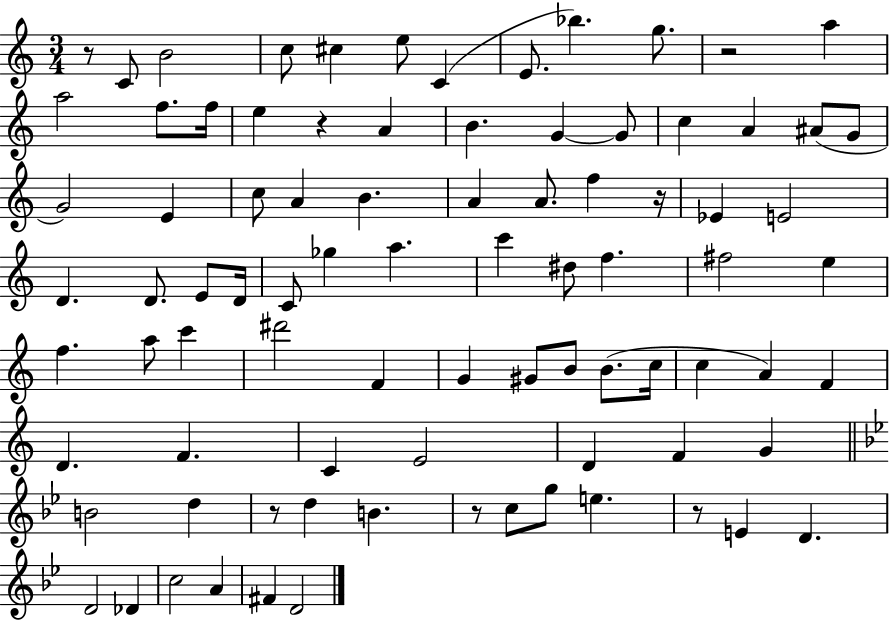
R/e C4/e B4/h C5/e C#5/q E5/e C4/q E4/e. Bb5/q. G5/e. R/h A5/q A5/h F5/e. F5/s E5/q R/q A4/q B4/q. G4/q G4/e C5/q A4/q A#4/e G4/e G4/h E4/q C5/e A4/q B4/q. A4/q A4/e. F5/q R/s Eb4/q E4/h D4/q. D4/e. E4/e D4/s C4/e Gb5/q A5/q. C6/q D#5/e F5/q. F#5/h E5/q F5/q. A5/e C6/q D#6/h F4/q G4/q G#4/e B4/e B4/e. C5/s C5/q A4/q F4/q D4/q. F4/q. C4/q E4/h D4/q F4/q G4/q B4/h D5/q R/e D5/q B4/q. R/e C5/e G5/e E5/q. R/e E4/q D4/q. D4/h Db4/q C5/h A4/q F#4/q D4/h